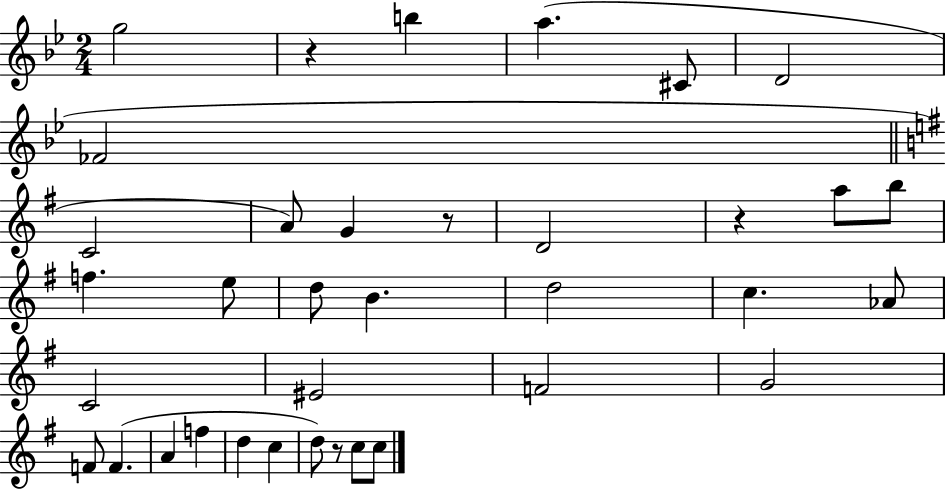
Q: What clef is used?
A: treble